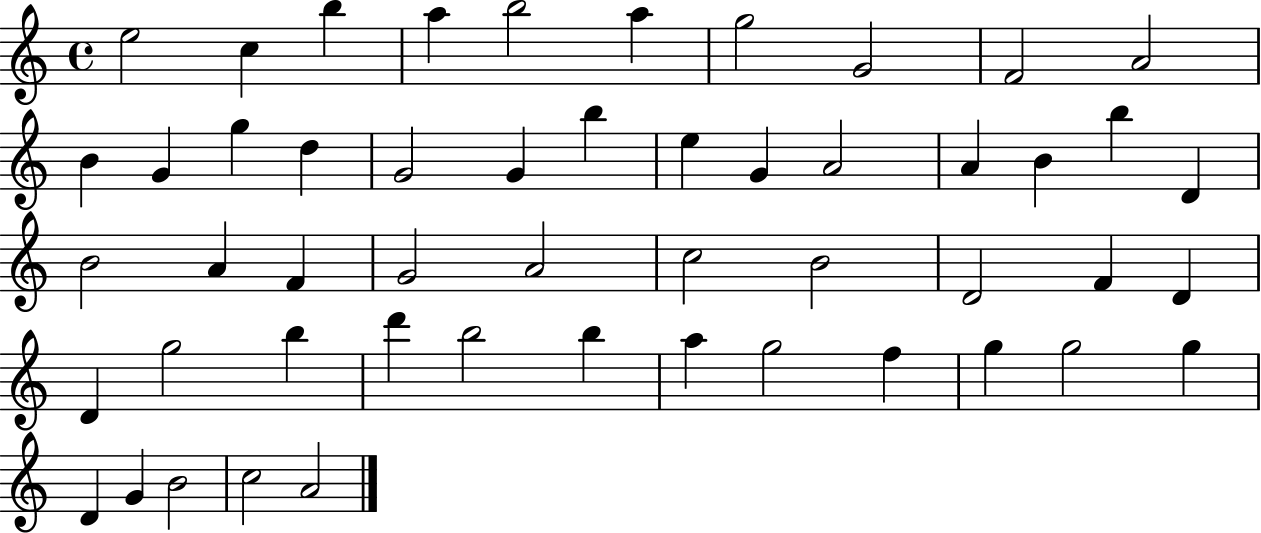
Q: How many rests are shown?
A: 0